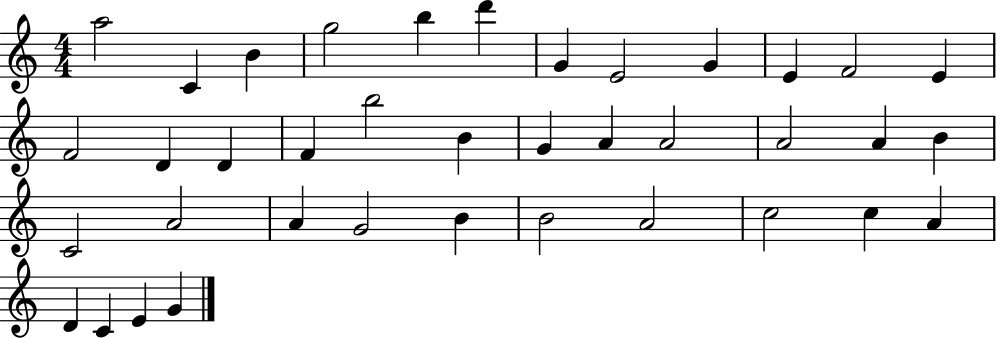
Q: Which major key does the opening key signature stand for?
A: C major